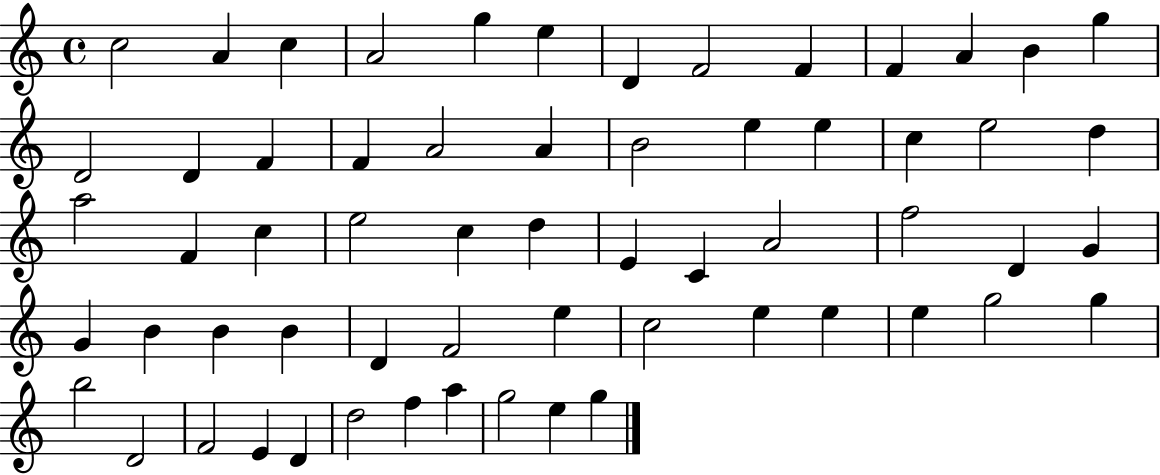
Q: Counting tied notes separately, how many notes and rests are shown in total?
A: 61